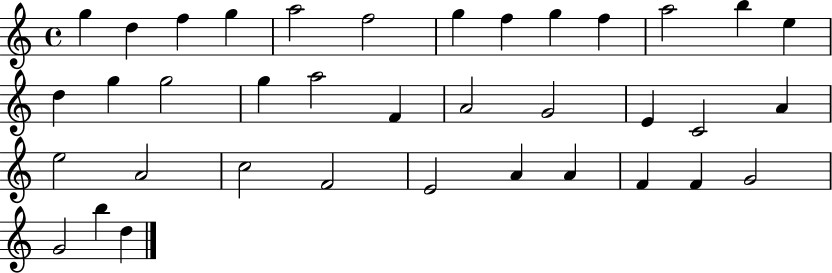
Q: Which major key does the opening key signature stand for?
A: C major